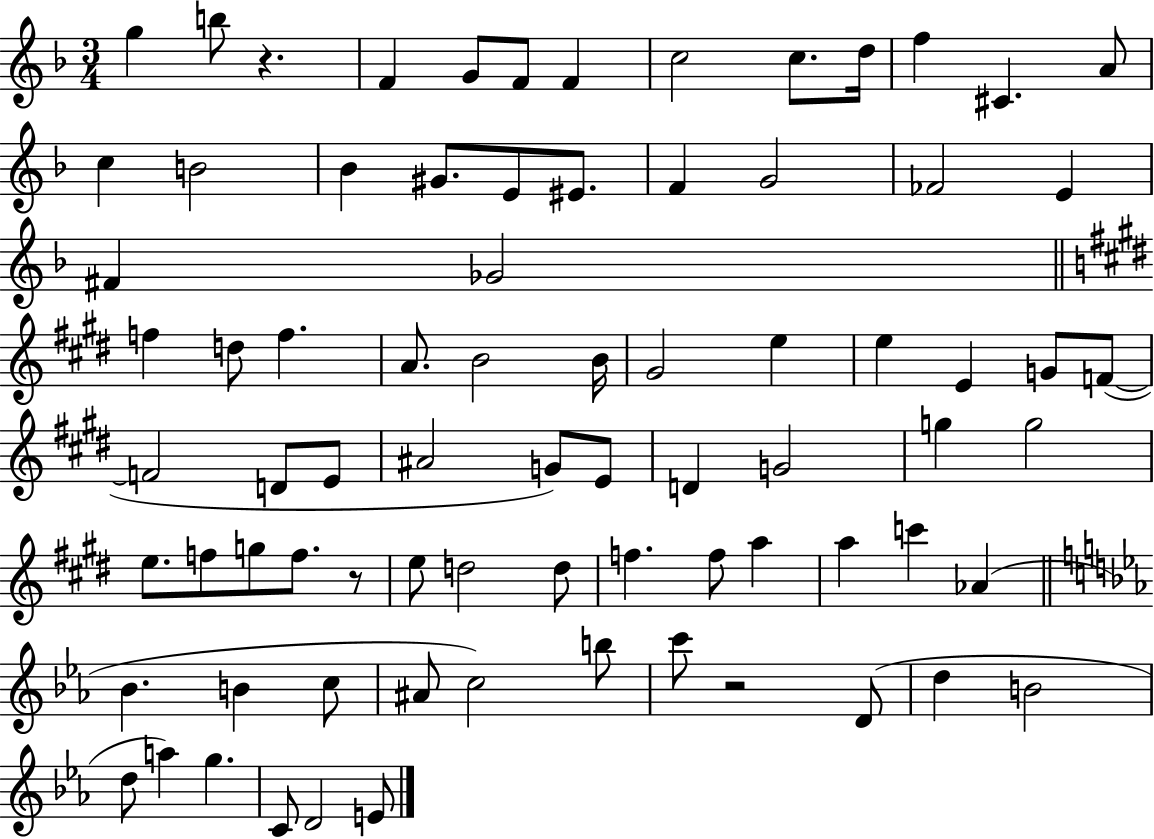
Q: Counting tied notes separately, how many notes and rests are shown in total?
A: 78